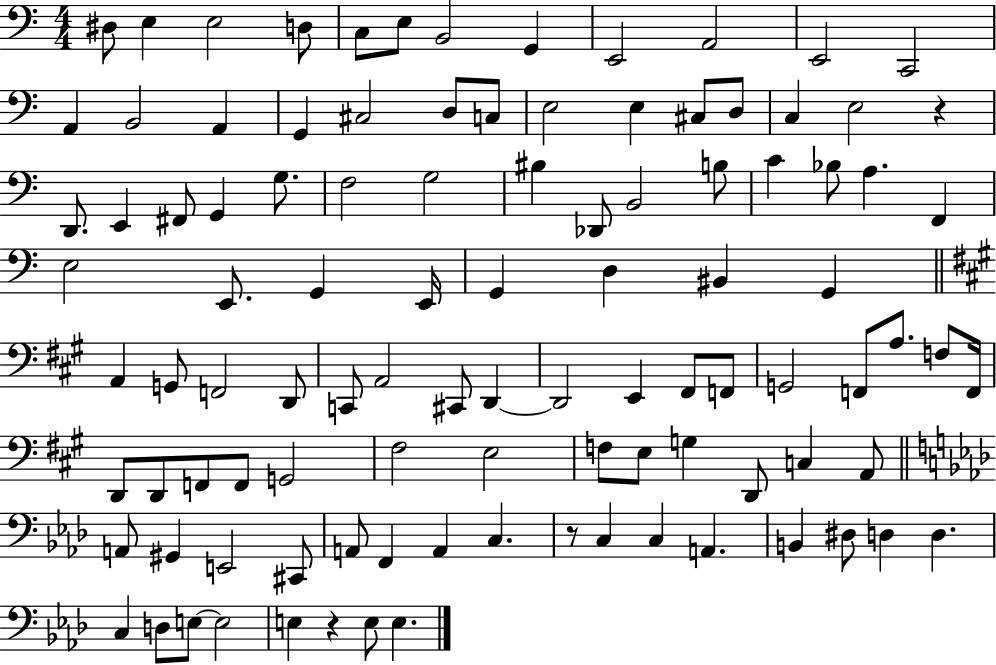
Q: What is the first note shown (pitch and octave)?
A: D#3